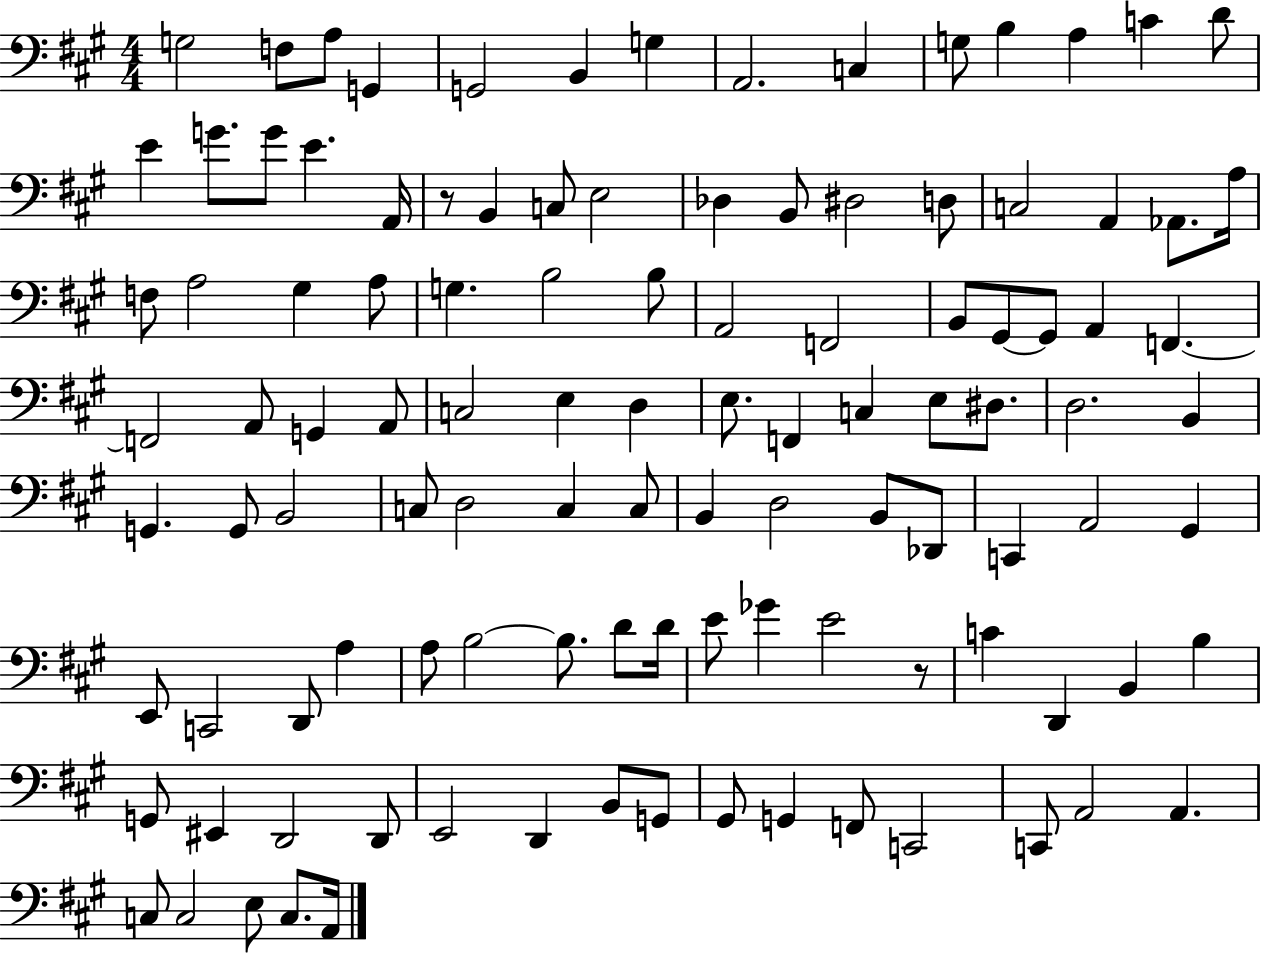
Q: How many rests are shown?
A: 2